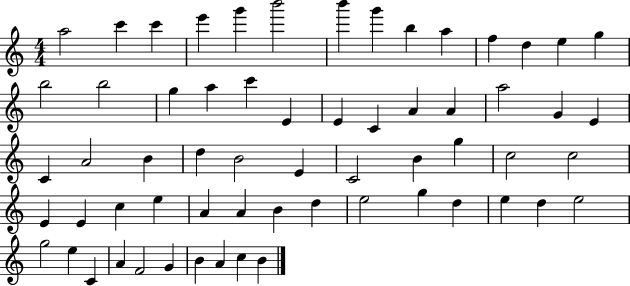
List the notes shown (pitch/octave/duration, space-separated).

A5/h C6/q C6/q E6/q G6/q B6/h B6/q G6/q B5/q A5/q F5/q D5/q E5/q G5/q B5/h B5/h G5/q A5/q C6/q E4/q E4/q C4/q A4/q A4/q A5/h G4/q E4/q C4/q A4/h B4/q D5/q B4/h E4/q C4/h B4/q G5/q C5/h C5/h E4/q E4/q C5/q E5/q A4/q A4/q B4/q D5/q E5/h G5/q D5/q E5/q D5/q E5/h G5/h E5/q C4/q A4/q F4/h G4/q B4/q A4/q C5/q B4/q